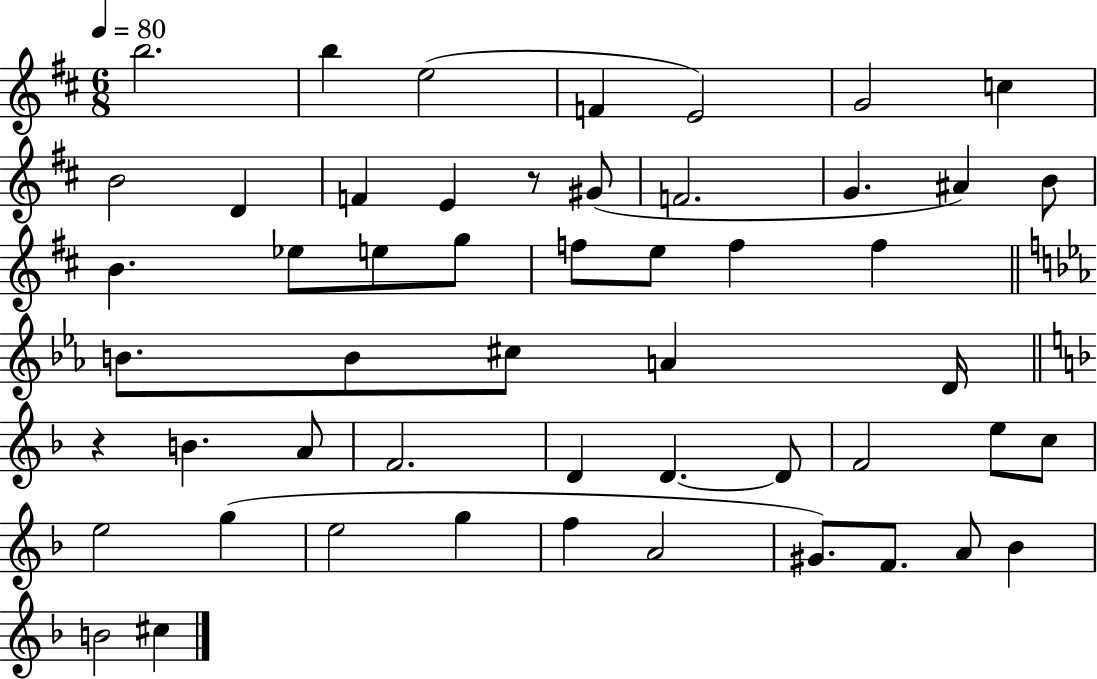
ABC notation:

X:1
T:
M:6/8
L:1/8
Q:1/4=80
K:D
b6 | b2 (e4 | =F2 E4) | G4 =c2 |
B4 D2 | =F2 E2 z (^G | =F6 | G3 ^A2) B |
B3 _e =e g | =f e =f2 =f2 ||
K:Eb
=B3/2 =B ^c =A2 D/2 ||
K:F
z2 =B3 A | F6 | D2 D3- D | F4 e c |
e4 (g2 | e4 g2 | f2 A4 | ^G3/2) F3/2 A B2 |
=B4 ^c2 |]